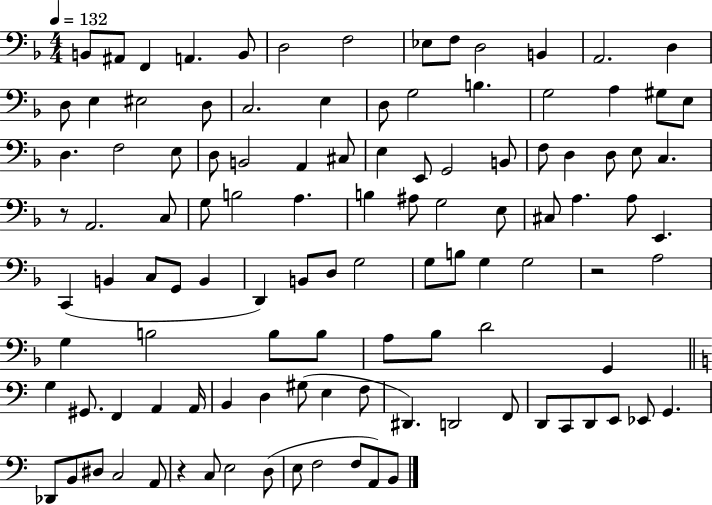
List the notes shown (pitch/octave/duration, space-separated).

B2/e A#2/e F2/q A2/q. B2/e D3/h F3/h Eb3/e F3/e D3/h B2/q A2/h. D3/q D3/e E3/q E#3/h D3/e C3/h. E3/q D3/e G3/h B3/q. G3/h A3/q G#3/e E3/e D3/q. F3/h E3/e D3/e B2/h A2/q C#3/e E3/q E2/e G2/h B2/e F3/e D3/q D3/e E3/e C3/q. R/e A2/h. C3/e G3/e B3/h A3/q. B3/q A#3/e G3/h E3/e C#3/e A3/q. A3/e E2/q. C2/q B2/q C3/e G2/e B2/q D2/q B2/e D3/e G3/h G3/e B3/e G3/q G3/h R/h A3/h G3/q B3/h B3/e B3/e A3/e Bb3/e D4/h G2/q G3/q G#2/e. F2/q A2/q A2/s B2/q D3/q G#3/e E3/q F3/e D#2/q. D2/h F2/e D2/e C2/e D2/e E2/e Eb2/e G2/q. Db2/e B2/e D#3/e C3/h A2/e R/q C3/e E3/h D3/e E3/e F3/h F3/e A2/e B2/e